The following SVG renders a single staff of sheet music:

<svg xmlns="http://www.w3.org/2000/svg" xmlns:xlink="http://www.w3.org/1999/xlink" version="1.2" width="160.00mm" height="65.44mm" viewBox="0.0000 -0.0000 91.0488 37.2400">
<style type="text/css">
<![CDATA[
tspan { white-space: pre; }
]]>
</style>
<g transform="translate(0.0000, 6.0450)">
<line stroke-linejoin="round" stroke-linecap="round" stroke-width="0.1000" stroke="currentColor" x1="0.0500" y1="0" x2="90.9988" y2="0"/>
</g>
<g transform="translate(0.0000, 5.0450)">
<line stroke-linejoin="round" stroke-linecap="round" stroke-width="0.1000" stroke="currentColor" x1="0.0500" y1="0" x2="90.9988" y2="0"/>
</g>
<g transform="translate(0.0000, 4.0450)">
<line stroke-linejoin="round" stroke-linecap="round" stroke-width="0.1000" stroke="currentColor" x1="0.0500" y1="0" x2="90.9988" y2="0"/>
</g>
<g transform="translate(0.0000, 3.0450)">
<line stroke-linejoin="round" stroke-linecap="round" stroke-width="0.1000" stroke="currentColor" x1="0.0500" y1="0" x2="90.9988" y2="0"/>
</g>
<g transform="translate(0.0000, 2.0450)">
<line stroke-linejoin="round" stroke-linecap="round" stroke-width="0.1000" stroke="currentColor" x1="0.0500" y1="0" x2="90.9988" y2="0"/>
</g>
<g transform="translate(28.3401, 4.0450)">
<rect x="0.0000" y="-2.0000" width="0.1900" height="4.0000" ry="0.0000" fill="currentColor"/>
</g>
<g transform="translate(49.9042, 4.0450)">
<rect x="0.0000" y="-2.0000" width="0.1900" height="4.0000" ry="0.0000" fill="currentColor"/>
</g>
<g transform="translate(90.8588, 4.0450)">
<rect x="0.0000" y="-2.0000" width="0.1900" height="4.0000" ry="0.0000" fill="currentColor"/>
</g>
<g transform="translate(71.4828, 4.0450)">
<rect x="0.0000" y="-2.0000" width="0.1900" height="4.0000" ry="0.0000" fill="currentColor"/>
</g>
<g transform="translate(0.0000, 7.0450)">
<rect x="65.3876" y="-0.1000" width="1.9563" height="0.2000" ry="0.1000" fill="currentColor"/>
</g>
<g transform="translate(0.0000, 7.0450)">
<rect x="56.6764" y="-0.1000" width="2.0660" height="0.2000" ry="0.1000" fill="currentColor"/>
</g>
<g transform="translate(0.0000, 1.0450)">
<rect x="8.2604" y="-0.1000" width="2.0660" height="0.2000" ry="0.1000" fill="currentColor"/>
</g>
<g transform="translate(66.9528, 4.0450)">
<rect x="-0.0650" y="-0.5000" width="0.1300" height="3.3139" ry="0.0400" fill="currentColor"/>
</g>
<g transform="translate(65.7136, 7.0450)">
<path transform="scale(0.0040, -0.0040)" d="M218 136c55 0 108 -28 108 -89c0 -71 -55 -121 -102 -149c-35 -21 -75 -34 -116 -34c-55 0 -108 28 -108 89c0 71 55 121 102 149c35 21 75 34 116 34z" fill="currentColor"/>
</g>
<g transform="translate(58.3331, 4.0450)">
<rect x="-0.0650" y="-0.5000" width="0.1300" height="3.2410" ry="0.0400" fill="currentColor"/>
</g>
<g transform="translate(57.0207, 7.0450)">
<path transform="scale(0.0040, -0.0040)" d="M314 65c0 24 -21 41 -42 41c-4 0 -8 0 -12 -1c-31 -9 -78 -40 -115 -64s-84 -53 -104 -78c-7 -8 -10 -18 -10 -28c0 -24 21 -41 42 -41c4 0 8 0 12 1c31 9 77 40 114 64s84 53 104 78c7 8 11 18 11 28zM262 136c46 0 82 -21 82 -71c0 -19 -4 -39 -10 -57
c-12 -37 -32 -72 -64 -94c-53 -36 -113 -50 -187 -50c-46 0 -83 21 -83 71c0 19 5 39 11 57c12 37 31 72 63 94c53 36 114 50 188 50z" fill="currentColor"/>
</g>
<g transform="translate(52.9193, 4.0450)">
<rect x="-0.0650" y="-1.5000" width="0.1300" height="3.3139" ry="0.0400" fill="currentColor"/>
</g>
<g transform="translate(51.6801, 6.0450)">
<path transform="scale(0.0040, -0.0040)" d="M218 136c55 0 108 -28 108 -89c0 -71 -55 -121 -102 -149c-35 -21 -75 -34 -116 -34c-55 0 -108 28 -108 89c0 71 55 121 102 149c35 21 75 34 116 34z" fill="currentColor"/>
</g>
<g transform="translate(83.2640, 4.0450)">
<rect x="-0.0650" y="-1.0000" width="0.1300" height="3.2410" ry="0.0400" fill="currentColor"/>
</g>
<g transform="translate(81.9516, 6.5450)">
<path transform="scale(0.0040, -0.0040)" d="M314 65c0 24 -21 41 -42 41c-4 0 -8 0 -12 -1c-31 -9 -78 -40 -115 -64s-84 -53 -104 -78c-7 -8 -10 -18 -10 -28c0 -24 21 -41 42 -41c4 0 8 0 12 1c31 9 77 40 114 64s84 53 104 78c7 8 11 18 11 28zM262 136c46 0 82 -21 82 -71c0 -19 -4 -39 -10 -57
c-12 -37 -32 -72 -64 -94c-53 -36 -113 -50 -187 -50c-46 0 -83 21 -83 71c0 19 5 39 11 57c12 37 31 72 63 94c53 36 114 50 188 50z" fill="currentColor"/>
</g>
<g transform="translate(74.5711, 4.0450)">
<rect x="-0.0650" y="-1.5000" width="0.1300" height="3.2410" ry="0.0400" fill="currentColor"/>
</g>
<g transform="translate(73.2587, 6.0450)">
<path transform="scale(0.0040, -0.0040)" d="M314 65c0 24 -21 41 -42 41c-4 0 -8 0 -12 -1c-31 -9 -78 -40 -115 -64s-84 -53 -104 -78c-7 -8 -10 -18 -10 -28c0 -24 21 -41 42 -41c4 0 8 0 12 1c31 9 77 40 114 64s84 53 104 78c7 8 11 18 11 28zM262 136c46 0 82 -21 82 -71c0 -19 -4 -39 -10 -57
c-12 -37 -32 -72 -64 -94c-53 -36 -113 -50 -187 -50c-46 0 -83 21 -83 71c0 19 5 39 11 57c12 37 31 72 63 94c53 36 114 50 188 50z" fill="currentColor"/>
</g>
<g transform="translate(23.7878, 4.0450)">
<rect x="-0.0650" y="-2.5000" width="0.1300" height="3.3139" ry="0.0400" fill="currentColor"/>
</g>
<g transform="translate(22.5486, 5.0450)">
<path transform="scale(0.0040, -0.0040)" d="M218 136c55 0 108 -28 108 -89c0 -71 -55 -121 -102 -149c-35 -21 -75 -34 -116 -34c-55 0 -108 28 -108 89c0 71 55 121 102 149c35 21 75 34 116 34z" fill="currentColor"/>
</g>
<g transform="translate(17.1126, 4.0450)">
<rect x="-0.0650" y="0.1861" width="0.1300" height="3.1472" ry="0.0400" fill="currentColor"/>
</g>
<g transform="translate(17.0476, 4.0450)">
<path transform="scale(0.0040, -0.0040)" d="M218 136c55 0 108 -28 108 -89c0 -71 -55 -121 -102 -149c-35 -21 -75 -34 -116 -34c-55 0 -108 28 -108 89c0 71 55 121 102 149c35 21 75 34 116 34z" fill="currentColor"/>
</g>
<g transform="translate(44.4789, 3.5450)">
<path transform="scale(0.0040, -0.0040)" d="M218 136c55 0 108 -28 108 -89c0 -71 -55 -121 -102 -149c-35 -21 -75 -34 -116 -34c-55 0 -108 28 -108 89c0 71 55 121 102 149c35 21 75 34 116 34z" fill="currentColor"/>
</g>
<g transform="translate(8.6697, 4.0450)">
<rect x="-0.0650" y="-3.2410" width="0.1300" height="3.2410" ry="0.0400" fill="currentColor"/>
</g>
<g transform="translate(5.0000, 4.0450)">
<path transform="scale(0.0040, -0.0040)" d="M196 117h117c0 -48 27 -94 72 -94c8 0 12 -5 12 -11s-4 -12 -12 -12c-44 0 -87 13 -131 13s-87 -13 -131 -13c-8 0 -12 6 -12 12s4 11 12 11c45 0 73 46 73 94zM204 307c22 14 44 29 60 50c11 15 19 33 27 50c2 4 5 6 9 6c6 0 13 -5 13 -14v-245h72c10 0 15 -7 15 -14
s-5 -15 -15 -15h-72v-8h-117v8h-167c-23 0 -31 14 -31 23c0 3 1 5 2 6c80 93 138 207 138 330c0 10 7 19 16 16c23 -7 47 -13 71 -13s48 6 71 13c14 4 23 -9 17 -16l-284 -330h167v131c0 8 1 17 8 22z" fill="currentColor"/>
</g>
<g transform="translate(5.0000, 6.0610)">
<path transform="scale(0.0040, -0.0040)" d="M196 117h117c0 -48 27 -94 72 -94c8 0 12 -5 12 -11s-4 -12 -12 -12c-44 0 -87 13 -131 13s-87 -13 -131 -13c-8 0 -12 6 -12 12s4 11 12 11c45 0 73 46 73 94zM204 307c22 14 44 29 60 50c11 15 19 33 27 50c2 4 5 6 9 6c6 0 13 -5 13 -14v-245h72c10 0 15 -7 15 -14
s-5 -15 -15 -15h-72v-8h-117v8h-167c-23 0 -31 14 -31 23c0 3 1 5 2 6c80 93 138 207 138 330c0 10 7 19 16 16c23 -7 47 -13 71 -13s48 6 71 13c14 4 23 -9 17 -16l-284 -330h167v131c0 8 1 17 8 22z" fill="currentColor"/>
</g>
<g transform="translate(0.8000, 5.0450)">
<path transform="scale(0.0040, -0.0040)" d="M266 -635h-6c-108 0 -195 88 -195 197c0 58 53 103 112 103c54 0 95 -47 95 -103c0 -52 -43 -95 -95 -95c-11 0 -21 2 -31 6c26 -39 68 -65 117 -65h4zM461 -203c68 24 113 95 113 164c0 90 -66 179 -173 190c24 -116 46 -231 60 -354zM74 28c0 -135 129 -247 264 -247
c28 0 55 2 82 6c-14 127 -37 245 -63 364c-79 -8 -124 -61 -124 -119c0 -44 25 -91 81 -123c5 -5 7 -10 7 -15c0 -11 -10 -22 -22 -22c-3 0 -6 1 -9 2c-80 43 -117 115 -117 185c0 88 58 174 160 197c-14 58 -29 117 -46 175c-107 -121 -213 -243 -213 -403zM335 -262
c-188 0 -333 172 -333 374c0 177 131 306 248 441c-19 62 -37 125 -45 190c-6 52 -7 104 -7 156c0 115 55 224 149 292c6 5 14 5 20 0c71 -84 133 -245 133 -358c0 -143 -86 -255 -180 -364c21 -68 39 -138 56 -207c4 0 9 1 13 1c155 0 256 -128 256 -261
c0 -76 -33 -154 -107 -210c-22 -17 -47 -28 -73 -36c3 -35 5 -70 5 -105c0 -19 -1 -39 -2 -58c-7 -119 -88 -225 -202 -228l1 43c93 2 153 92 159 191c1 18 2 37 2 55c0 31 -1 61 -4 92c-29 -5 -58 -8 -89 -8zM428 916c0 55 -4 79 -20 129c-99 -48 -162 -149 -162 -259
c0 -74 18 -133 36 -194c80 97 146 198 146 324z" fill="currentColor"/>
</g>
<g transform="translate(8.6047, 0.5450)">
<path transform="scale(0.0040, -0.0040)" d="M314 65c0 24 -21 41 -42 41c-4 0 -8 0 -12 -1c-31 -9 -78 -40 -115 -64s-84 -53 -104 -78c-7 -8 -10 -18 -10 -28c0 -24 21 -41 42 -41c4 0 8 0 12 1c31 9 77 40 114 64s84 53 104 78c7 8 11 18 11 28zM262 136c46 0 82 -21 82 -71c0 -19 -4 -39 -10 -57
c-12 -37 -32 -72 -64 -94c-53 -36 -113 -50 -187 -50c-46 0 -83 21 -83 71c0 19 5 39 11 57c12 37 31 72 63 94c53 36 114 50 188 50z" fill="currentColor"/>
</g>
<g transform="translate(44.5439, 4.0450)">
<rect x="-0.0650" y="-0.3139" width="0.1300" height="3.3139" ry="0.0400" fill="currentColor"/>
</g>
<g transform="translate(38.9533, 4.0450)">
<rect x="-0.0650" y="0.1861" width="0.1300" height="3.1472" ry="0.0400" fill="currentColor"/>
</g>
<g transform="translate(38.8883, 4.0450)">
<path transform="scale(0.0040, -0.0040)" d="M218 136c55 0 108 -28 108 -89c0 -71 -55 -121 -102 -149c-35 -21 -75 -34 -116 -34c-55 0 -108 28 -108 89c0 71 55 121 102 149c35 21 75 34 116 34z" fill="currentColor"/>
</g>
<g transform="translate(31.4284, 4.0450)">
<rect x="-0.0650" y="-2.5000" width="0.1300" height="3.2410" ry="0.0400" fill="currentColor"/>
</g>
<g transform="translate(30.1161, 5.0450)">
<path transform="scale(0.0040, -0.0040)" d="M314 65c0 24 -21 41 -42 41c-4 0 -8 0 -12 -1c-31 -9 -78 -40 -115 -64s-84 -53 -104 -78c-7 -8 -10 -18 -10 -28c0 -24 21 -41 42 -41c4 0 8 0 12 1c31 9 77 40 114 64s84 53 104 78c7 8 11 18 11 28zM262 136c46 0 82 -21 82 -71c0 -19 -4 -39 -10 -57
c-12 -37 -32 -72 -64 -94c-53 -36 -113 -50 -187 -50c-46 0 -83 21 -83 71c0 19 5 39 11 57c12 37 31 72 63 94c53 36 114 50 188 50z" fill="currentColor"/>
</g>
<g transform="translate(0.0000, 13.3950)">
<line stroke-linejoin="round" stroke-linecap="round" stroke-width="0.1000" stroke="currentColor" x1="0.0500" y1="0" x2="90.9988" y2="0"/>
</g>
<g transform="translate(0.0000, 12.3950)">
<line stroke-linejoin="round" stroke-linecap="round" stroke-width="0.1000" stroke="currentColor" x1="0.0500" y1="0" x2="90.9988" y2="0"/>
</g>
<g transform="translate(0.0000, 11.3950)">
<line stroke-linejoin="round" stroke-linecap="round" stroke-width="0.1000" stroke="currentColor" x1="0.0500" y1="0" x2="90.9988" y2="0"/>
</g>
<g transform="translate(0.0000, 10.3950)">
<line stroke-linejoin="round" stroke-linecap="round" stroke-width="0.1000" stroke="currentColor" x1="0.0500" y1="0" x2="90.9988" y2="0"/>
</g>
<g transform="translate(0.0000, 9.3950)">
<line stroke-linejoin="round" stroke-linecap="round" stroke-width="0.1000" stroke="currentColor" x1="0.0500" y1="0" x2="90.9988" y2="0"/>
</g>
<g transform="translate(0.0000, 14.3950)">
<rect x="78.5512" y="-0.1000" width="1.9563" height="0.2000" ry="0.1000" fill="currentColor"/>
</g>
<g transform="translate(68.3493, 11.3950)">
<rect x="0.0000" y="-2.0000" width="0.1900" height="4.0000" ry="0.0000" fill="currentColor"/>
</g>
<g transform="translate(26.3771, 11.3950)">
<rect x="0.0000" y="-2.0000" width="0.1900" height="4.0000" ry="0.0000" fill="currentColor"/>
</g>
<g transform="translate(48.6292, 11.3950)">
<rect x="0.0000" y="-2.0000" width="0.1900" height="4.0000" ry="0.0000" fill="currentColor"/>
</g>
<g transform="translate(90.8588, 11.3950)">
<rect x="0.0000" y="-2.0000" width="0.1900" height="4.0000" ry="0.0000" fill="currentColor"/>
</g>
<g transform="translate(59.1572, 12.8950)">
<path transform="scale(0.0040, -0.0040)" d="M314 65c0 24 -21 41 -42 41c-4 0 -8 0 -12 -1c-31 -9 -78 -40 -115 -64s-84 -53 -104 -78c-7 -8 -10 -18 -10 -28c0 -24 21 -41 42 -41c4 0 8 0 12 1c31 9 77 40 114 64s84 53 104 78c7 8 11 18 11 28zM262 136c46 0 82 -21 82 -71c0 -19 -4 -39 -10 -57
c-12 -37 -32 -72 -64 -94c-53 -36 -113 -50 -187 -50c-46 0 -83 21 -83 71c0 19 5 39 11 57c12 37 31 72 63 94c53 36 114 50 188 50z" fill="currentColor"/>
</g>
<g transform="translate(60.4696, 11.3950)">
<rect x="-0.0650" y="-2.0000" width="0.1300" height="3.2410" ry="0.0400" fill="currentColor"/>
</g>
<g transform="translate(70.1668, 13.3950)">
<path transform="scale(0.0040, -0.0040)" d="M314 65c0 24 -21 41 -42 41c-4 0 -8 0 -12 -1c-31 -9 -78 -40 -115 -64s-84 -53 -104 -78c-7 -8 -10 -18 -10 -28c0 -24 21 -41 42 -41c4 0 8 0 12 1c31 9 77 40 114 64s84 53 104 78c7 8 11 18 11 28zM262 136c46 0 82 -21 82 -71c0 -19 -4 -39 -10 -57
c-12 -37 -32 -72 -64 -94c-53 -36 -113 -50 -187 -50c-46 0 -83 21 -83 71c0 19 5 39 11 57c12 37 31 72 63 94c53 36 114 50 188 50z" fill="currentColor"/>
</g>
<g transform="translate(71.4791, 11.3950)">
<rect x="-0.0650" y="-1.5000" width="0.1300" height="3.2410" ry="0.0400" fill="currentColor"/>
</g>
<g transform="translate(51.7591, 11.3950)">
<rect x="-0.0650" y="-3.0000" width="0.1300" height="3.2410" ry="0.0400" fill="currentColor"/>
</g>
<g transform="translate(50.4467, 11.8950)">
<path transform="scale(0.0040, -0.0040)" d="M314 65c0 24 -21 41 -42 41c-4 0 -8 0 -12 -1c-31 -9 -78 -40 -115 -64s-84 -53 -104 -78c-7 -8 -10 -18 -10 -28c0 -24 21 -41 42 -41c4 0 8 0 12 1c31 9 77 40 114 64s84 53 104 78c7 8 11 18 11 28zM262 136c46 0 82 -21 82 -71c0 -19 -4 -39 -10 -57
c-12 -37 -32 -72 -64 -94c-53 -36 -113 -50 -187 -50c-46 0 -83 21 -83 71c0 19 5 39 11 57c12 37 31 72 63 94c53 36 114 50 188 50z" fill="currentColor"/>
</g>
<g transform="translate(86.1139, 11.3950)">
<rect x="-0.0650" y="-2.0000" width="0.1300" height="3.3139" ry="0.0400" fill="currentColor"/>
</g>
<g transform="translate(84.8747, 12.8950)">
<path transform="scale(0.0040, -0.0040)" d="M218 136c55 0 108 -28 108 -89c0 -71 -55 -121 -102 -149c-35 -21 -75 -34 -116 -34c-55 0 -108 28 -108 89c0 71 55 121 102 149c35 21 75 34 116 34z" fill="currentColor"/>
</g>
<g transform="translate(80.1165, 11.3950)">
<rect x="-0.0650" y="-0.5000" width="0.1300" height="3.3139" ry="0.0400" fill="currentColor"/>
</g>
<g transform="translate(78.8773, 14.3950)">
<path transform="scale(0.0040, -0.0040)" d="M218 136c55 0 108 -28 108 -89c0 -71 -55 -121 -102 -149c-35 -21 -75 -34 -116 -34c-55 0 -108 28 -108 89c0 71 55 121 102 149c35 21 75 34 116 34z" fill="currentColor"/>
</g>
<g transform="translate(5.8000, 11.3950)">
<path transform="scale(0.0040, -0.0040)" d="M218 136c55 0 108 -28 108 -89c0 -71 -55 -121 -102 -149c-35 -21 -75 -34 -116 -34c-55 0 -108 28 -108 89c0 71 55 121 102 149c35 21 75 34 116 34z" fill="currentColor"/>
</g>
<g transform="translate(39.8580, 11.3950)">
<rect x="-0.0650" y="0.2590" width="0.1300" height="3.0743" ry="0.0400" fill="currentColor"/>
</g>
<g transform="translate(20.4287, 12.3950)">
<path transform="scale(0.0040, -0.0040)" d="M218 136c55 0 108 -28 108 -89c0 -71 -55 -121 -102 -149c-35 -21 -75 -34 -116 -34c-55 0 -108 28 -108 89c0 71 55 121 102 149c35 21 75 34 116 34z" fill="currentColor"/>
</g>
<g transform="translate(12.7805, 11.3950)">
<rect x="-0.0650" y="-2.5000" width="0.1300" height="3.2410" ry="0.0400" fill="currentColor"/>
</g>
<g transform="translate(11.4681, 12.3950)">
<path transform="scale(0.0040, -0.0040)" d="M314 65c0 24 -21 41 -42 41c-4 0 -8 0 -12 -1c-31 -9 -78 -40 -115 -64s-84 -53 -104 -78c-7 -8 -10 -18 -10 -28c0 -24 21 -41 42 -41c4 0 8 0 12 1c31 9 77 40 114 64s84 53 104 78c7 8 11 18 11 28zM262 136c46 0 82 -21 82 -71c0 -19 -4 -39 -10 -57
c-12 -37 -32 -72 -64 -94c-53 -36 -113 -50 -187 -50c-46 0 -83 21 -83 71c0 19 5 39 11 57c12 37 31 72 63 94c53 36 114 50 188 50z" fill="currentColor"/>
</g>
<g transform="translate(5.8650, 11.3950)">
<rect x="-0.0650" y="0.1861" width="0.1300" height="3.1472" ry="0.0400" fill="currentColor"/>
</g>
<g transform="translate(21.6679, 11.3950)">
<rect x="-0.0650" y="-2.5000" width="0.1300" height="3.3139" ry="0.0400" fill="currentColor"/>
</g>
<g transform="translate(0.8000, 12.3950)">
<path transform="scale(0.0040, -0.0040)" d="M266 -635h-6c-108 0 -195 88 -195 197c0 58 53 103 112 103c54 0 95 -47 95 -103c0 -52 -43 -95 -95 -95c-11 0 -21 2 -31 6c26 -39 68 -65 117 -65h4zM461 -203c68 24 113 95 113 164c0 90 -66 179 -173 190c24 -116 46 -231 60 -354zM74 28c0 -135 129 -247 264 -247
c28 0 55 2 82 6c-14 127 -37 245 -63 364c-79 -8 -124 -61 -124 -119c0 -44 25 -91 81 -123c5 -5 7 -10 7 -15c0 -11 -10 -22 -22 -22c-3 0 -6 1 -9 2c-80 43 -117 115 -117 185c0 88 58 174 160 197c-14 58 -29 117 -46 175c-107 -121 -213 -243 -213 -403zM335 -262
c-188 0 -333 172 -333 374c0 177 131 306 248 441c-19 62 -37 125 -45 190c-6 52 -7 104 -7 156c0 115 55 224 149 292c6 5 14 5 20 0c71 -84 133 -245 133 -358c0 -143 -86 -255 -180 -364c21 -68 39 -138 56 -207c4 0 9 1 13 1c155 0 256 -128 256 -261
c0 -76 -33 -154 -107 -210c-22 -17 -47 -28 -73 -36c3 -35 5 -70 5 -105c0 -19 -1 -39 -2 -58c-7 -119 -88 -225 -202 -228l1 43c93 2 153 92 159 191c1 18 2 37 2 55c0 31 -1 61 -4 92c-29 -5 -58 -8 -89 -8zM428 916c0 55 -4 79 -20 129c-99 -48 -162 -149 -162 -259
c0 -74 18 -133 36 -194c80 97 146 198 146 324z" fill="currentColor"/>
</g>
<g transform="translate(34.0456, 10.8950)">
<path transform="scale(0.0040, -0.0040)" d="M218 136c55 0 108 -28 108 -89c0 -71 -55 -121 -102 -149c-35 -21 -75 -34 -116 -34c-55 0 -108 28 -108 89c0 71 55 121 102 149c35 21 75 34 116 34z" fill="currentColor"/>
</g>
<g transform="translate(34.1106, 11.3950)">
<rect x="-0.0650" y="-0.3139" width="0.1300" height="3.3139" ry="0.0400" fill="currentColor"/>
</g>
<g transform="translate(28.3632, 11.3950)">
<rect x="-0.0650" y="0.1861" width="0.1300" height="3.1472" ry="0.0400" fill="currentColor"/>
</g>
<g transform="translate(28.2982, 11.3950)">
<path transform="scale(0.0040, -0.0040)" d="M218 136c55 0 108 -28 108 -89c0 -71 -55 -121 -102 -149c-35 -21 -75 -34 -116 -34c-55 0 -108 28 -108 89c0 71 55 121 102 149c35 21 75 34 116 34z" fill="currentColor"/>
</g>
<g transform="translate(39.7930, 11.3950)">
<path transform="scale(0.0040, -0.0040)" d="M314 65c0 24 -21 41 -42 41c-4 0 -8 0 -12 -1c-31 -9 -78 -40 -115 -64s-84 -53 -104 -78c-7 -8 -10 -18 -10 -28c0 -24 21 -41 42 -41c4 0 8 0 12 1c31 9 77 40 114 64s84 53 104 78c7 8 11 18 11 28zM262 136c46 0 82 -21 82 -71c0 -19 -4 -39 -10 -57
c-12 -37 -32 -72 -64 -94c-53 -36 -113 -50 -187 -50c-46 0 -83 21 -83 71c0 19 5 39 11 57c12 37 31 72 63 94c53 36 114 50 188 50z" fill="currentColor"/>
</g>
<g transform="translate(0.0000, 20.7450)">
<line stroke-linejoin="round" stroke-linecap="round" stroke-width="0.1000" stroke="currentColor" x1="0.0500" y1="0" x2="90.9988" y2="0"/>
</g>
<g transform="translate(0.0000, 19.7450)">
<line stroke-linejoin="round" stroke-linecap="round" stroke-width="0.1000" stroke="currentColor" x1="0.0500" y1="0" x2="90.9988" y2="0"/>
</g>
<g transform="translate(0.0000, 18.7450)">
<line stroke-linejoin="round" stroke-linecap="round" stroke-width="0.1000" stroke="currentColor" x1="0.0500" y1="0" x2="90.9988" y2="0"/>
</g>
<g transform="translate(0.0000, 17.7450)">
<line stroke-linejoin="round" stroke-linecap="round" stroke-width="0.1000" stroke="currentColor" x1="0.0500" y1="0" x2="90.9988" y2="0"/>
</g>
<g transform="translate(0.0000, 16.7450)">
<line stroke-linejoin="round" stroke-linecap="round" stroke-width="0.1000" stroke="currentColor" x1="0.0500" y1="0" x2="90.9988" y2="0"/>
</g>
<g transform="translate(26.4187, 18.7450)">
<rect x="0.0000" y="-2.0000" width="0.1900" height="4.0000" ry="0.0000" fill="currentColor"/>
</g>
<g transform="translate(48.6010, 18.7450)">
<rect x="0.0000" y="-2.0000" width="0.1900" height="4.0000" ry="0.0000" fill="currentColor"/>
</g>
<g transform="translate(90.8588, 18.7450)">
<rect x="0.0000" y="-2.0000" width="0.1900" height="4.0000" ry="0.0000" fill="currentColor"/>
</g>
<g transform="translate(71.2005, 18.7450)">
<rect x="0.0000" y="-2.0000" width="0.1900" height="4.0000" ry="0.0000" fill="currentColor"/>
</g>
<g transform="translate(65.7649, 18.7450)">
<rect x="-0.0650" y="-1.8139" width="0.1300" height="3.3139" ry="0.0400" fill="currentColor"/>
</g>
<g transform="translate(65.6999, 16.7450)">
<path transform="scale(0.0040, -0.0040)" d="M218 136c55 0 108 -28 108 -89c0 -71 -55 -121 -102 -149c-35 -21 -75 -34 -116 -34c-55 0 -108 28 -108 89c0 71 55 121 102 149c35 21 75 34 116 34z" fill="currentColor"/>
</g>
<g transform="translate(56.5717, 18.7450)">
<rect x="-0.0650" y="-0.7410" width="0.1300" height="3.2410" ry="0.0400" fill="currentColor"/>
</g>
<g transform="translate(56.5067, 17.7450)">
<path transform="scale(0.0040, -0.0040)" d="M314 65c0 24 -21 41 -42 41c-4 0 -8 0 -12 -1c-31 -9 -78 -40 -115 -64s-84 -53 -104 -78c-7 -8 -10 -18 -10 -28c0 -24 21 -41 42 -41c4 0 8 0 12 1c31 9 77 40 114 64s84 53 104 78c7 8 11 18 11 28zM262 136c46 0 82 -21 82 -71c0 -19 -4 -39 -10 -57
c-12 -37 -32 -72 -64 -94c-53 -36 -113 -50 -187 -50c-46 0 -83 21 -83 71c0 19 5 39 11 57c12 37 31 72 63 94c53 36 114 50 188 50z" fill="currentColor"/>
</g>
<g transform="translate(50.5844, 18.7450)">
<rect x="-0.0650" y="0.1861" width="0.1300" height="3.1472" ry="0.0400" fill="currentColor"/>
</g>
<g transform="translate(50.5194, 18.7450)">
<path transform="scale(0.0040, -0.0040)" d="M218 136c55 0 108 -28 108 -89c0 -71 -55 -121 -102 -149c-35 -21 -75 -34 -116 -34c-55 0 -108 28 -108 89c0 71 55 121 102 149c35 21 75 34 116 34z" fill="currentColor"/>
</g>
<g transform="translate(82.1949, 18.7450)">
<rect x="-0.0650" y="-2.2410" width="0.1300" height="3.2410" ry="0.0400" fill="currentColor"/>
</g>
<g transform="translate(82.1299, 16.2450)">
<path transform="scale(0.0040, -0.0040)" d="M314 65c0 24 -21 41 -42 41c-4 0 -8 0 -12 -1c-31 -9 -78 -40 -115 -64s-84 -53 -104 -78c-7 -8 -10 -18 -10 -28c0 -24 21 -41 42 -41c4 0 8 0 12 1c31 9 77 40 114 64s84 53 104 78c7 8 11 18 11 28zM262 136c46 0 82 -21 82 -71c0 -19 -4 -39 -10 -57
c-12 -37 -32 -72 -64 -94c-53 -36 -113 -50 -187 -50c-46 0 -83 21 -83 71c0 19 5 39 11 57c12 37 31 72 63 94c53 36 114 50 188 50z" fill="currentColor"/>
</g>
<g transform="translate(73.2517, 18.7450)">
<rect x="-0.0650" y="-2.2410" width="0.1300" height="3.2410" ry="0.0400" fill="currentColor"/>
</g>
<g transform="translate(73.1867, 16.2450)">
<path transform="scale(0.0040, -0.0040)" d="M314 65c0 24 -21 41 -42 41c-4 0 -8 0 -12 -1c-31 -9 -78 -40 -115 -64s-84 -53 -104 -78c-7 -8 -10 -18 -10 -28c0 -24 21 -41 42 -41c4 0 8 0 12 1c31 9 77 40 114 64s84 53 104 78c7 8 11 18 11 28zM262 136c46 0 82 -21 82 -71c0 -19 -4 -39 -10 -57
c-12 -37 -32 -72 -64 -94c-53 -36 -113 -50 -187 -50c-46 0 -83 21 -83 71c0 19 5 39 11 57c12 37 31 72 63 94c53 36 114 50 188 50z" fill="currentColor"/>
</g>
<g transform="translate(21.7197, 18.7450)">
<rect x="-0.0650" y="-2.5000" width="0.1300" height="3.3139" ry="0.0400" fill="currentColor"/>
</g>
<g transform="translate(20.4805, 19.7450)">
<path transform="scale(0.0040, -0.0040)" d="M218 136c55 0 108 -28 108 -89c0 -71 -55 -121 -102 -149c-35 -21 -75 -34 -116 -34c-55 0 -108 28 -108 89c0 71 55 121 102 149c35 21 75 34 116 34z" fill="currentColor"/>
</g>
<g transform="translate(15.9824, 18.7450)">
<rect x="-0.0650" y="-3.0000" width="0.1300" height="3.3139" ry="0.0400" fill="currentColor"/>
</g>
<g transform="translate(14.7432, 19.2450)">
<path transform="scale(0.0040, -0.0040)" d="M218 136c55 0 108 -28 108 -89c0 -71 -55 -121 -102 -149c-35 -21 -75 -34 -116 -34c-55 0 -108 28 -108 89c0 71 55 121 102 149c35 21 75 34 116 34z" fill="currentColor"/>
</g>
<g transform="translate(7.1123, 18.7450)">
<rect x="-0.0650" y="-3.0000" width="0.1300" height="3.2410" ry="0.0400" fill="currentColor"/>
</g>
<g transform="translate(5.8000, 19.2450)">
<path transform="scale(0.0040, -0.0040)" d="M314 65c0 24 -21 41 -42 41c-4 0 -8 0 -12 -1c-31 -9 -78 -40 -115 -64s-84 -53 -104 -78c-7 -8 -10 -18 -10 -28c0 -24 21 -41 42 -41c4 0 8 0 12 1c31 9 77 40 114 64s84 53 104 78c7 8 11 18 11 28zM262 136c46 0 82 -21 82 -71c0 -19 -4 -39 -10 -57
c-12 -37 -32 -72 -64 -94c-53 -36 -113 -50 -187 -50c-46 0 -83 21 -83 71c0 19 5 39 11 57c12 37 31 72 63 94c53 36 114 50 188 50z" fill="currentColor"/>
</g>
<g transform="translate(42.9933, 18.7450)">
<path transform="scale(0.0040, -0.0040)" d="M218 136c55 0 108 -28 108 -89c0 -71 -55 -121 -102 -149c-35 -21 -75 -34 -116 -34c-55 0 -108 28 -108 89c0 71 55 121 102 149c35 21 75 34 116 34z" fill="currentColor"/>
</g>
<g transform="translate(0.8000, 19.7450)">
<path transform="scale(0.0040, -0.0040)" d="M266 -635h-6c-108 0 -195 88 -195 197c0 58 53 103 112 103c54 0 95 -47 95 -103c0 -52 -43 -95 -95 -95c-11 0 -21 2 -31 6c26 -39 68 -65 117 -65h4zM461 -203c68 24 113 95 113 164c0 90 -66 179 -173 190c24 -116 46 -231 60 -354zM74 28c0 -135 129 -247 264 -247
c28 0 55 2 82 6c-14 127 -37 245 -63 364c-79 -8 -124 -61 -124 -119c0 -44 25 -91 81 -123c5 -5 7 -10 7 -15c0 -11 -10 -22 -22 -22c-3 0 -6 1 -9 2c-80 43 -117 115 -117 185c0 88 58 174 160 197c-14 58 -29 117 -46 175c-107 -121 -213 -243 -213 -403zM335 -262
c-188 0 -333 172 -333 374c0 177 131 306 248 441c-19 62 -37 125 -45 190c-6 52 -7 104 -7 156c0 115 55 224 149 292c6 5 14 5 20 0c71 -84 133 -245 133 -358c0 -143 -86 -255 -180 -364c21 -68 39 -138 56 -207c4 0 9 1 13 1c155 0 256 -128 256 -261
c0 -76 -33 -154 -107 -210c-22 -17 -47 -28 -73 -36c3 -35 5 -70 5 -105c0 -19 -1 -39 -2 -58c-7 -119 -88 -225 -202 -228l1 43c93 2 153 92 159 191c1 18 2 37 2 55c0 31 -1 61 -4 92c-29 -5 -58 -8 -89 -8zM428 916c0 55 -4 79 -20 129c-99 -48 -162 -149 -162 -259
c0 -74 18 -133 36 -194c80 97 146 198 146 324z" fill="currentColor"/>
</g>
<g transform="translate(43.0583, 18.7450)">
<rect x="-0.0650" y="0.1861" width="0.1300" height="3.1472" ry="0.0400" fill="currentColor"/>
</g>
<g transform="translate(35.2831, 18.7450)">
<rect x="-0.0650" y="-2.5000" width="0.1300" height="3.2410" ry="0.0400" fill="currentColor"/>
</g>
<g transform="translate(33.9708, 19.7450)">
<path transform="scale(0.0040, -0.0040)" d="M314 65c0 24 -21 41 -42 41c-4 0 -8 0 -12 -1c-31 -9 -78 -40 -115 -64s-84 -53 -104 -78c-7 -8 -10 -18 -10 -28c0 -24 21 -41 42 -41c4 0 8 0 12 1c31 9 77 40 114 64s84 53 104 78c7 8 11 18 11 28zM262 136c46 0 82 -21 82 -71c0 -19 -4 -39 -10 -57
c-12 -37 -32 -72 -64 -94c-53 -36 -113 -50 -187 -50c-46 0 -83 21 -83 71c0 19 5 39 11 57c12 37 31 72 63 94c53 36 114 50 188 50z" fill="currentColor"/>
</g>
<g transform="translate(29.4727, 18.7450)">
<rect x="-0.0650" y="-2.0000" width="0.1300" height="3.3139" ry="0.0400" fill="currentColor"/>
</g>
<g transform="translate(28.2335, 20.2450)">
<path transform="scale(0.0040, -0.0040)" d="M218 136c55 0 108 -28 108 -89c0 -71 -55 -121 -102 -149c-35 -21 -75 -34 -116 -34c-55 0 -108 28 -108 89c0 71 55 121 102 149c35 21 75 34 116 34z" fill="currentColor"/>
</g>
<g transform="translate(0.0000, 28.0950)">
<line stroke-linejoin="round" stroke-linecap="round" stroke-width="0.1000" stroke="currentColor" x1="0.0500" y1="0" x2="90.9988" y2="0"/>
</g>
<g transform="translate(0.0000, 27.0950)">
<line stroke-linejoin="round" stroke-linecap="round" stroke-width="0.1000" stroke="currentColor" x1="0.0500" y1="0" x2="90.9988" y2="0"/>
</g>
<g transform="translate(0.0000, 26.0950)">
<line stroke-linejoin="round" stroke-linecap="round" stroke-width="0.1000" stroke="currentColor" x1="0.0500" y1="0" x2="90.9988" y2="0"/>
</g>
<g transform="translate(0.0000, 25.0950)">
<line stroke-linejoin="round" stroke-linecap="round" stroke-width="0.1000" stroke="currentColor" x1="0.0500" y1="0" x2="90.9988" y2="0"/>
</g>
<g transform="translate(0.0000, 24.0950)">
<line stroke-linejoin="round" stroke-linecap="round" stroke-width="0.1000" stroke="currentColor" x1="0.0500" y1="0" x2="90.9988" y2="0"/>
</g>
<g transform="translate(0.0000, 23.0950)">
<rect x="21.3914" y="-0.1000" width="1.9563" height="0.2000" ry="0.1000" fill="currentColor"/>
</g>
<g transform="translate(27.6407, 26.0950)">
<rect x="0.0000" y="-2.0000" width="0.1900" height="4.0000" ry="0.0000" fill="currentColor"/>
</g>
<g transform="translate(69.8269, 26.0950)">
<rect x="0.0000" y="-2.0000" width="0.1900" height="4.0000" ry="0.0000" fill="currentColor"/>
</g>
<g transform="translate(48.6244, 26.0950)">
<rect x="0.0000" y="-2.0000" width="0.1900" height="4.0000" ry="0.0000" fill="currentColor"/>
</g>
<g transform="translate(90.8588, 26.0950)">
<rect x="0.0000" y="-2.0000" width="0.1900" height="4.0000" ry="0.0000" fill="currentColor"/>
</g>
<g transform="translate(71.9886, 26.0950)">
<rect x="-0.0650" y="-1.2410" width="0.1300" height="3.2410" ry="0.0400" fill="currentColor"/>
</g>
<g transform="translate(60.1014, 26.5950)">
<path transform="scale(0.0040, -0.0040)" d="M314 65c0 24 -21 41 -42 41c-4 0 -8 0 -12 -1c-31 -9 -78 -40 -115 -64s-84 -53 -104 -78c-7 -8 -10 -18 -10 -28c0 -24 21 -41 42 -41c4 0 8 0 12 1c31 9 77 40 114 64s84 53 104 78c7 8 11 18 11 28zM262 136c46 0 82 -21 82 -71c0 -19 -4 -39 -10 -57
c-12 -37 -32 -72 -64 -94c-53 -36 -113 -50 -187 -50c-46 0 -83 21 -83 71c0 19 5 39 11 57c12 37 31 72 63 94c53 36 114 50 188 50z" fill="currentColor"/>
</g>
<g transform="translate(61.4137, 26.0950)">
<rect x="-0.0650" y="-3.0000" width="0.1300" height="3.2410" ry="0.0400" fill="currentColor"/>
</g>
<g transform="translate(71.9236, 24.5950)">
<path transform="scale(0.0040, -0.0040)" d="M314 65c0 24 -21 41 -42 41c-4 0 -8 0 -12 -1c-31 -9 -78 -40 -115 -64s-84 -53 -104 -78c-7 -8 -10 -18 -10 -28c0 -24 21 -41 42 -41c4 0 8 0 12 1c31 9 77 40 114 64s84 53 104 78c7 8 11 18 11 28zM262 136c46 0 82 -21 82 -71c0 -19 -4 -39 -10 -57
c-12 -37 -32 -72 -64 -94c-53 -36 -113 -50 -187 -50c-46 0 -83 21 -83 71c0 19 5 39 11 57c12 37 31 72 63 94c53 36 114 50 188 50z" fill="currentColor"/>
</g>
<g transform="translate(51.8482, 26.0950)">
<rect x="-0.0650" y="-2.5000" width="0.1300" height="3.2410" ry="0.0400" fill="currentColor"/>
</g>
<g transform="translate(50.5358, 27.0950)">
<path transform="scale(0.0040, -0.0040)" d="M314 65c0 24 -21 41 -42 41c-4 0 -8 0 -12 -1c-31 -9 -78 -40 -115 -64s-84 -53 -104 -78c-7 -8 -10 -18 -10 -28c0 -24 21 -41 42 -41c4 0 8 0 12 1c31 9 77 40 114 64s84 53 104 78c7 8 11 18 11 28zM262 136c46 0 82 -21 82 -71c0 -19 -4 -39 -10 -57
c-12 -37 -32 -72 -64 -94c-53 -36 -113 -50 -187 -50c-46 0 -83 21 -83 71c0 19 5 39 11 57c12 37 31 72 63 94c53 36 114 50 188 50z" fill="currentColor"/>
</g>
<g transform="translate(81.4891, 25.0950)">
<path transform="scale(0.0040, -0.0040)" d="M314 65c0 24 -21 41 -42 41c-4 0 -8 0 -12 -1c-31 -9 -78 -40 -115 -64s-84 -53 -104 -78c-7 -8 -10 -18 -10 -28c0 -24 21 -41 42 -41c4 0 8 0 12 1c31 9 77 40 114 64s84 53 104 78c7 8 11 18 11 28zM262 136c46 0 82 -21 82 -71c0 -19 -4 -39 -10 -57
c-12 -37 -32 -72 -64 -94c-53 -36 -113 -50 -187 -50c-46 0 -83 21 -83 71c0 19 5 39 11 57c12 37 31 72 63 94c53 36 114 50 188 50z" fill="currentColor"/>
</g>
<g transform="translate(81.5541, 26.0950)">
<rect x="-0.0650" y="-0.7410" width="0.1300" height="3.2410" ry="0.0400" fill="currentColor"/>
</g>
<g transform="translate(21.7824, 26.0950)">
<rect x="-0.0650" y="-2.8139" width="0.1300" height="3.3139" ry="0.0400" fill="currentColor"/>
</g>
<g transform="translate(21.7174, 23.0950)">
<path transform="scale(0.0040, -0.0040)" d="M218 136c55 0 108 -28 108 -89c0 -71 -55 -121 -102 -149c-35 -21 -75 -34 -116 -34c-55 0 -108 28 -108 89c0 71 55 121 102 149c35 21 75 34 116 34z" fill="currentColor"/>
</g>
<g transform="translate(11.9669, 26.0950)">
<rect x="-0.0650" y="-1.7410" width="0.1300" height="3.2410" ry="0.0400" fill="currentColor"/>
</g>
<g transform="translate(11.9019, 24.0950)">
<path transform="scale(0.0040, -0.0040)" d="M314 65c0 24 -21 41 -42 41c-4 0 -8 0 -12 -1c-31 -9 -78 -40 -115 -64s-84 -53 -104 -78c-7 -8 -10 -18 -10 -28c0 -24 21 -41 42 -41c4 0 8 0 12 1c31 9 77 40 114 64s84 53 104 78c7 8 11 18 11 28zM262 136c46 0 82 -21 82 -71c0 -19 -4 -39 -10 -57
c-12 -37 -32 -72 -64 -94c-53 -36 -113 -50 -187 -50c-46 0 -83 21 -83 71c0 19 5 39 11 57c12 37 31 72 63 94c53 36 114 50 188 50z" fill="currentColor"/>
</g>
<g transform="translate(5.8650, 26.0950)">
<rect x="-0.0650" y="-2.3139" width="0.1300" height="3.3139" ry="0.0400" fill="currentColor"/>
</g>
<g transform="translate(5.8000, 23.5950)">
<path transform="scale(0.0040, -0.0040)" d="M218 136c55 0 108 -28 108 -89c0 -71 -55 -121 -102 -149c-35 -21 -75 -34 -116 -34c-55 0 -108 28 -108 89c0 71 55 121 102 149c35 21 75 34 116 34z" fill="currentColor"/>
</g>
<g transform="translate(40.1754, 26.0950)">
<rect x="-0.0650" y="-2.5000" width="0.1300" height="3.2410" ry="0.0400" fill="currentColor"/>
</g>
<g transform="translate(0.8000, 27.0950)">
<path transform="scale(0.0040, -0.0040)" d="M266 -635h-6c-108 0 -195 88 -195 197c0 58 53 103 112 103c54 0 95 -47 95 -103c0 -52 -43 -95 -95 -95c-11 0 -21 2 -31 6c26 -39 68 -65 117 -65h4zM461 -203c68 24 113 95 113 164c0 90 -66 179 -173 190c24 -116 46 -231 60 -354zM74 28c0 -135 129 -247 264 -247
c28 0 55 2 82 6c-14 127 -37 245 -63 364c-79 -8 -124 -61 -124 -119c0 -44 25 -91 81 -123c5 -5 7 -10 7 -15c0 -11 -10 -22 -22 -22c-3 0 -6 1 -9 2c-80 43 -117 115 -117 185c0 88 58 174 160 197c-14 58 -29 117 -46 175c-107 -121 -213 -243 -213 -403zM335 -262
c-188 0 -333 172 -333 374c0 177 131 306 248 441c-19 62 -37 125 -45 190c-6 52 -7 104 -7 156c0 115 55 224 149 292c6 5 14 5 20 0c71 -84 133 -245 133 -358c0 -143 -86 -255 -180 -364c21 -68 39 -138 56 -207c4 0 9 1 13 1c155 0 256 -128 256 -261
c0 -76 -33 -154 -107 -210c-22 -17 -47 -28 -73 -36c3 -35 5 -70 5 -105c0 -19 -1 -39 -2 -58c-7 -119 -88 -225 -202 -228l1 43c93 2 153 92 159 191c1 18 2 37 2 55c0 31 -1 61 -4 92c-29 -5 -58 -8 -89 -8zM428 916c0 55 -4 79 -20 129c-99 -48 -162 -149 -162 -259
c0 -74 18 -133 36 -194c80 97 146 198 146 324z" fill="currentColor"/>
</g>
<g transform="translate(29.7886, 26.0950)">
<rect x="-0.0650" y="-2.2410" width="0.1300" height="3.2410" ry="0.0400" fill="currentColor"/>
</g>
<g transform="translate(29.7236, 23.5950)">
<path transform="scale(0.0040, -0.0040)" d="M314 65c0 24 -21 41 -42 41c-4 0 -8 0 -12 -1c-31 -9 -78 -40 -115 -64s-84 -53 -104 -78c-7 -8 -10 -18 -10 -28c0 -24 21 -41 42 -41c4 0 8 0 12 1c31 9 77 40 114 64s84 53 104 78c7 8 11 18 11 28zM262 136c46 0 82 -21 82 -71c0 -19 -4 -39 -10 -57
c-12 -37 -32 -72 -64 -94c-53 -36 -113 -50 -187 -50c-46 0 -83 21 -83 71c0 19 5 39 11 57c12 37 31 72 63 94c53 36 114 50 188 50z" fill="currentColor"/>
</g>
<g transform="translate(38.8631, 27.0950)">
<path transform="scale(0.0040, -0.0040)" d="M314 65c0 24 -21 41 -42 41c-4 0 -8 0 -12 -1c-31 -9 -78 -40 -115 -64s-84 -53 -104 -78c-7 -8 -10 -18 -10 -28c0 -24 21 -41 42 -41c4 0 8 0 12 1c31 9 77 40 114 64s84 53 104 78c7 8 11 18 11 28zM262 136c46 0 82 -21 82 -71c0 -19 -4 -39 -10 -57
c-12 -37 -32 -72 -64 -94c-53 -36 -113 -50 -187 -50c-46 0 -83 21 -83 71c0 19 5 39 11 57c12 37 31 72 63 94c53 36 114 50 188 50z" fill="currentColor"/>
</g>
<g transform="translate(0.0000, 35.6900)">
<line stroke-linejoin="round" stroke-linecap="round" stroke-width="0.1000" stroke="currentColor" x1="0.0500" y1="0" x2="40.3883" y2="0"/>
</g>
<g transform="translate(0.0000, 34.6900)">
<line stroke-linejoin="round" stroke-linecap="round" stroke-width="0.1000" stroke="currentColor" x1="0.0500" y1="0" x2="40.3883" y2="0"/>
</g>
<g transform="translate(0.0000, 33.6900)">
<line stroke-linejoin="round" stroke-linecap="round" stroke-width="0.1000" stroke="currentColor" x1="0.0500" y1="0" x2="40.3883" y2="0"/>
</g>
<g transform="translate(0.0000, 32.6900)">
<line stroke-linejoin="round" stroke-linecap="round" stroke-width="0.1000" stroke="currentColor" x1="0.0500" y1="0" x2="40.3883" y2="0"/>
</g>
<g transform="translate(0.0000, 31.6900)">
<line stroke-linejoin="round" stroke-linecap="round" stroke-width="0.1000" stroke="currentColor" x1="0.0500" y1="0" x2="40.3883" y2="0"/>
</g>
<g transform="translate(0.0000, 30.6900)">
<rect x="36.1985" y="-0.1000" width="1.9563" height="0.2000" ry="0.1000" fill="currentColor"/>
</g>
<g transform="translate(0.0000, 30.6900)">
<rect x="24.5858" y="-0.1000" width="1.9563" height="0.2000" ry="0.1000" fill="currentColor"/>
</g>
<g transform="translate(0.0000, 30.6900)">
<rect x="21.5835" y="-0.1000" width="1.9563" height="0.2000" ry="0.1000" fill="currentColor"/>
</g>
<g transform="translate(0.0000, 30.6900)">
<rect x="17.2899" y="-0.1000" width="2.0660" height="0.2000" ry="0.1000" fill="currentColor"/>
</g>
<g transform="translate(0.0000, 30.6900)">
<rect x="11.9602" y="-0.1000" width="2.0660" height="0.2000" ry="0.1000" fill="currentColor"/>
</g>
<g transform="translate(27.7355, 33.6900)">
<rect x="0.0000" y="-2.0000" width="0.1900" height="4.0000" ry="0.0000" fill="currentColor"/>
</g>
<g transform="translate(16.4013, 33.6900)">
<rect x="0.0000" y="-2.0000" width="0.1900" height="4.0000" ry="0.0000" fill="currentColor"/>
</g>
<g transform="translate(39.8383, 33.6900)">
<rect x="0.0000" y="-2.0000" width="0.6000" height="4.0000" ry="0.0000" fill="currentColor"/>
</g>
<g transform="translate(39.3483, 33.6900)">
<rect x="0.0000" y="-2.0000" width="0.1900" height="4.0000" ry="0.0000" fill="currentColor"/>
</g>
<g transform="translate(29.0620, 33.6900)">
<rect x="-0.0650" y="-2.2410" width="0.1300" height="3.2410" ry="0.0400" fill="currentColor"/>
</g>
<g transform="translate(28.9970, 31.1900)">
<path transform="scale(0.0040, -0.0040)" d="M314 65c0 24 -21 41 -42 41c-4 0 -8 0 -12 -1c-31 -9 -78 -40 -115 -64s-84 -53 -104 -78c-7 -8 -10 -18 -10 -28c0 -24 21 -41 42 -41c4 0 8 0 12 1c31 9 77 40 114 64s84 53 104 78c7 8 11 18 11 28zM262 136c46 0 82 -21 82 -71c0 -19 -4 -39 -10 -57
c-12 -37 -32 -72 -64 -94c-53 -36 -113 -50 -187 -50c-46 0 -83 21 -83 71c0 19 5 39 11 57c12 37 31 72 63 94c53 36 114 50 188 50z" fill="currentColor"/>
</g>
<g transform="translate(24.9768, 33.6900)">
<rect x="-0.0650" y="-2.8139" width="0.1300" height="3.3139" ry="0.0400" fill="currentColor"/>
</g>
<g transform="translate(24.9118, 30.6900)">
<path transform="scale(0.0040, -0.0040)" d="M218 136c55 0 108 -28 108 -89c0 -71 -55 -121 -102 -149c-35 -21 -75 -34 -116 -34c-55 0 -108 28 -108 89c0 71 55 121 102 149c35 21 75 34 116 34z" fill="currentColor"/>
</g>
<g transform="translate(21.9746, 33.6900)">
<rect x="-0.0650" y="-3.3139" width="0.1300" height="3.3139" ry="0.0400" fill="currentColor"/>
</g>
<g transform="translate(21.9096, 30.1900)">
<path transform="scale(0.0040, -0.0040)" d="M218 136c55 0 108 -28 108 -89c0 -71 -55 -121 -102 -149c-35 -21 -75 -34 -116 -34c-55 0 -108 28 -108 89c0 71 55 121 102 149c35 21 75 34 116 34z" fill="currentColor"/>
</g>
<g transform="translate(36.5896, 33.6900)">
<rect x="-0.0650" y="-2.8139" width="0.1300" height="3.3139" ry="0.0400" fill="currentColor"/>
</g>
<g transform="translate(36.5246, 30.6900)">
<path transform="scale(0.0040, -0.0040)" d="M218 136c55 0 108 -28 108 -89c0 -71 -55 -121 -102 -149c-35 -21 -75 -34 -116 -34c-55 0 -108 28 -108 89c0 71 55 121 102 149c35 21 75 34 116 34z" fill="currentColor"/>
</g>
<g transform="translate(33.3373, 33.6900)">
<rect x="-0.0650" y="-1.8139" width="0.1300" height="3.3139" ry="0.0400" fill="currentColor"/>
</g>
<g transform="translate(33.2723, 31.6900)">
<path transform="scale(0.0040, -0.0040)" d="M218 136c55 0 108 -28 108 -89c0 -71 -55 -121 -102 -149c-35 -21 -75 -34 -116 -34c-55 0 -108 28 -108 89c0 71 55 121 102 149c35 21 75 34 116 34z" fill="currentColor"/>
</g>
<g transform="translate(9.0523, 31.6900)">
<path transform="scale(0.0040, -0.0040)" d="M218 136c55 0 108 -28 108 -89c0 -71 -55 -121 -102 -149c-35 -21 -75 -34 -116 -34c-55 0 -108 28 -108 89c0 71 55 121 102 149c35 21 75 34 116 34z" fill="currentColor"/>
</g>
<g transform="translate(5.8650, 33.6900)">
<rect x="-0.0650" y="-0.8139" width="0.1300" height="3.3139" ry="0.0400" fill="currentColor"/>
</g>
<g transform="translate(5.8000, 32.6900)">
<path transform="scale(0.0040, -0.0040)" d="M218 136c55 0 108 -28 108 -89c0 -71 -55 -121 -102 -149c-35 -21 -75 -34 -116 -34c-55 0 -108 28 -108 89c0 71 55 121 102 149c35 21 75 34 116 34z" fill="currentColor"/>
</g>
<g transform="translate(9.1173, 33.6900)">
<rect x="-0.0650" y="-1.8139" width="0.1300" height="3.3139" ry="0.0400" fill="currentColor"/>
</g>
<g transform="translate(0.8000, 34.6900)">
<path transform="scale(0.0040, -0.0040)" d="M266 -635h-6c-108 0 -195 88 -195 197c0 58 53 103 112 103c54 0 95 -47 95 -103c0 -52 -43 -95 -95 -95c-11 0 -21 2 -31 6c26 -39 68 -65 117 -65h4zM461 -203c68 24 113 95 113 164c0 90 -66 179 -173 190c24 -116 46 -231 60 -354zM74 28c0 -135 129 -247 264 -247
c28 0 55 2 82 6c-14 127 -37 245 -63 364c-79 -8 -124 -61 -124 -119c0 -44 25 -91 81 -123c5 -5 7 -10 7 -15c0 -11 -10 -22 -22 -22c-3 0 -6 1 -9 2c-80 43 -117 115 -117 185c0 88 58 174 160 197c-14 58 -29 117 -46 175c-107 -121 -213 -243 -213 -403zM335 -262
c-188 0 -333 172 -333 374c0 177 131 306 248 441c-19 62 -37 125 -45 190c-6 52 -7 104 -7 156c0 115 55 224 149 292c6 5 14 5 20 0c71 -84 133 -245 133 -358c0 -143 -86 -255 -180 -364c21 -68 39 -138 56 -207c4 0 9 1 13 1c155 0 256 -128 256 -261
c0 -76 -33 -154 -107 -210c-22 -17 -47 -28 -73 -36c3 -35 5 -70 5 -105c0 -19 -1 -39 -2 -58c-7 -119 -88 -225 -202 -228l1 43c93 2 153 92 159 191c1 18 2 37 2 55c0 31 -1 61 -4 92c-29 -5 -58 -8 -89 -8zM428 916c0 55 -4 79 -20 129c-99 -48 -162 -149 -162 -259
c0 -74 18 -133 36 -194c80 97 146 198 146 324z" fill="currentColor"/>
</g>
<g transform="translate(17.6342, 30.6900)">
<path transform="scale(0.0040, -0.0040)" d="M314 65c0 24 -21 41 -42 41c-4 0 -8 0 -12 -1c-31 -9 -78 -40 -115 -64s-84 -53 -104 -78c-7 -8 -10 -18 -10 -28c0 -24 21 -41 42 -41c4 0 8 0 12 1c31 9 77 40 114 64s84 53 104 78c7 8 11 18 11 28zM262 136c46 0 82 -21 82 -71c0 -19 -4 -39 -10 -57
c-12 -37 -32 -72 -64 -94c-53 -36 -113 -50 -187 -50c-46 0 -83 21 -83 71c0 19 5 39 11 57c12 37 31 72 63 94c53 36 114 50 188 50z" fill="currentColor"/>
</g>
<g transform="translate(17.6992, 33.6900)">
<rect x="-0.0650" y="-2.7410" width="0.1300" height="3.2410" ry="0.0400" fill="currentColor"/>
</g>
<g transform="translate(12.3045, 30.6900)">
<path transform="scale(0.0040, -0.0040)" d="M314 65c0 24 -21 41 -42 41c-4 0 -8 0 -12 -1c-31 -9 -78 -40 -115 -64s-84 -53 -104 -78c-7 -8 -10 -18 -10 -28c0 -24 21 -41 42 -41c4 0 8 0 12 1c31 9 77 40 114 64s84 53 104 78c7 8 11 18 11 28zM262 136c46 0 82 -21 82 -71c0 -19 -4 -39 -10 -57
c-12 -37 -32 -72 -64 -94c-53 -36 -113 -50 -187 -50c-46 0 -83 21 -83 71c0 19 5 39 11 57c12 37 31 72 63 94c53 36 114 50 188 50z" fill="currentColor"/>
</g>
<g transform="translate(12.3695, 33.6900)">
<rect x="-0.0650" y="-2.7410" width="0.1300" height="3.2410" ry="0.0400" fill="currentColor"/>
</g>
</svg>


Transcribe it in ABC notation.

X:1
T:
M:4/4
L:1/8
K:C
b4 B2 G2 | G4 B2 c2 | E2 C4 C2 | E4 D4 |
B2 G4 G2 | B2 c2 B4 | A4 F4 | E4 C2 F2 |
A4 A2 G2 | F2 G4 B2 | B2 d4 f2 | g4 g4 |
g2 f4 a2 | g4 G4 | G4 A4 | e4 d4 |
d2 f2 a4 | a4 b2 a2 | g4 f2 a2 |]